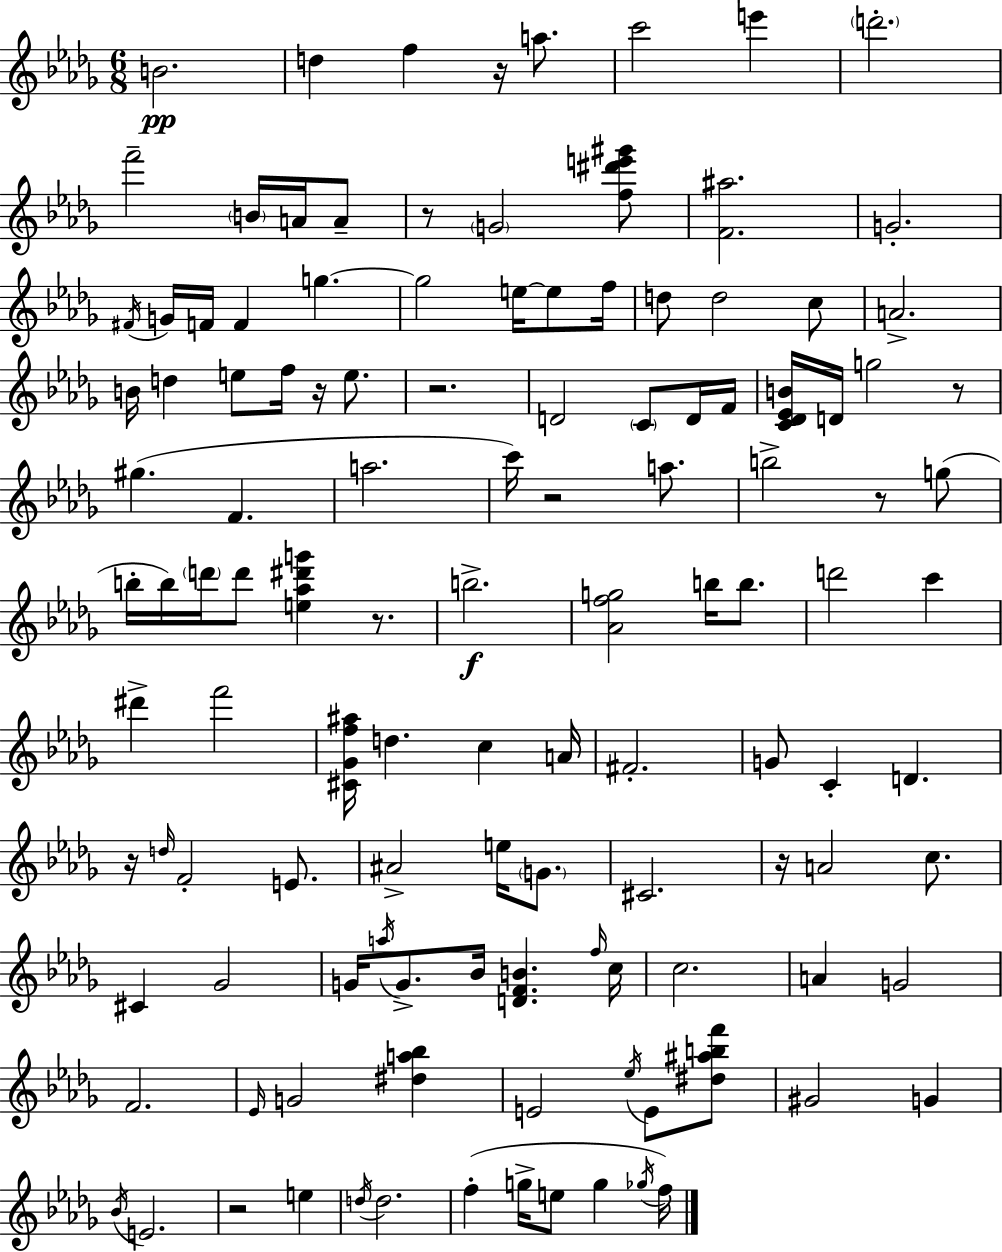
X:1
T:
M:6/8
L:1/8
K:Bbm
!pp!=B6 | =d2 f2 z/2 =a3/2 | c'4 =e'2 | .=d'6 |
!tenuto!f'4 =B/2 =A/2 !tenuto!=A | z =G4 [f^d'=e'^g'] | [F^a]6 | .=G6 |
{/^F/2} =G/2 =F/2 =F2 =g3- | =g4 =e/2- =e f/2 | =d =d4 c | !accent!=A6 |
=B/2 =d2 =e f/2 z/2 =e3/2 | z6 | =D4 C =D/2 F/2 | [CDE=B]/2 =D/2 =g4 z |
(^g3 F3 | =a6 | c'/2) z4 =a3/2 | !accent!=b4 z (=g |
.=b/2 =b/2) =d'/2 =d' [=ea^d'=g']2 z3/2 | !f!!accent!=b6 | [Af=g]4 =b/2 =b3/2 | =d'4 c'2 |
!accent!^d'2 f'4 | [^CGf^a]/2 =d3 =c2 =A/2 | .^F6 | =G .C2 =D3 |
z/2 {=d/2} .F4 =E3/2 | !accent!^A4 =e/2 =G3/2 | ^C6 | z/2 =A4 c3/2 |
^C2 G4 | =G/2 {/=a/2} !accent!=G3/2 B/2 [=DF=B]3 {f/2} c/2 | c6 | =A2 =G4 |
F6 | {E/2} =G4 [^d=ab]2 | =E4 {/_e/2} =E [^d^a=bf'] | ^G4 =G2 |
{/B/2} =E6 | z4 =e2 | {/=d/2} =d6 | (.f2 !accent!=g/2 =e =g2 {/_g/2} f/2) |]